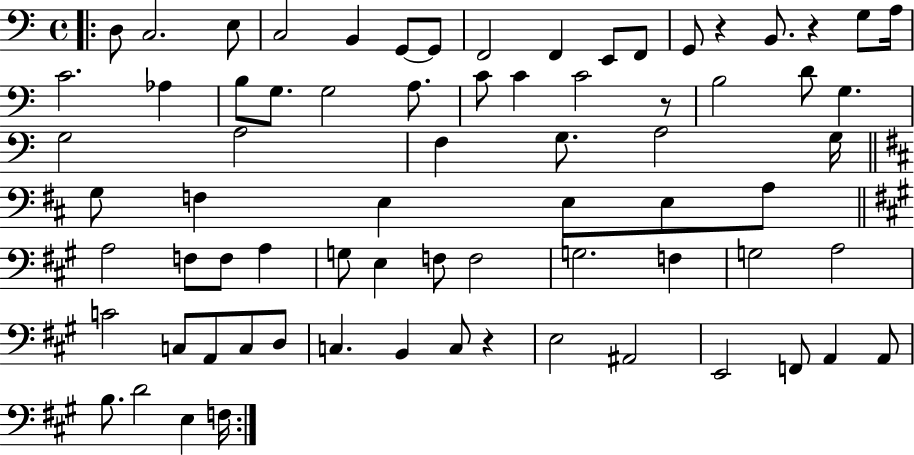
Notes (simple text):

D3/e C3/h. E3/e C3/h B2/q G2/e G2/e F2/h F2/q E2/e F2/e G2/e R/q B2/e. R/q G3/e A3/s C4/h. Ab3/q B3/e G3/e. G3/h A3/e. C4/e C4/q C4/h R/e B3/h D4/e G3/q. G3/h A3/h F3/q G3/e. A3/h G3/s G3/e F3/q E3/q E3/e E3/e A3/e A3/h F3/e F3/e A3/q G3/e E3/q F3/e F3/h G3/h. F3/q G3/h A3/h C4/h C3/e A2/e C3/e D3/e C3/q. B2/q C3/e R/q E3/h A#2/h E2/h F2/e A2/q A2/e B3/e. D4/h E3/q F3/s